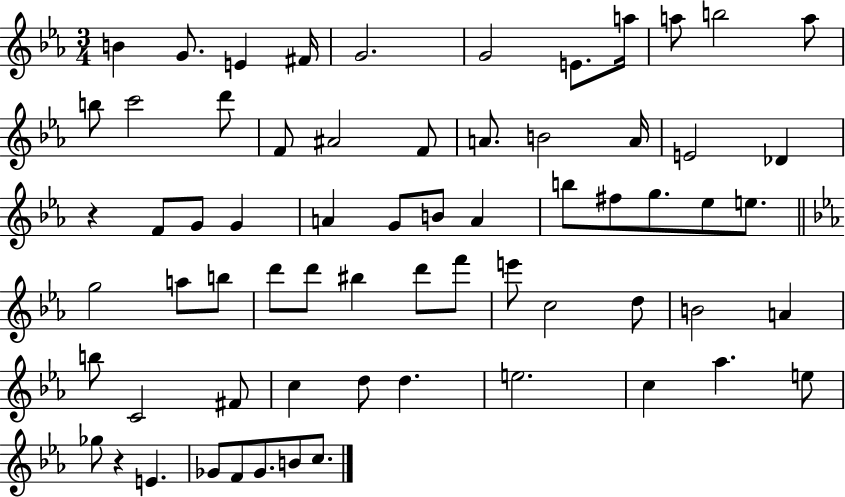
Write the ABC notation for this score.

X:1
T:
M:3/4
L:1/8
K:Eb
=B2 G3/2 =E2 ^F/2 | G6 | G4 =E3/2 =a/2 | =a =b4 =a |
=b c'4 d' | F ^A4 F | =A3/2 =B4 =A/2 | =E4 _D2 |
z2 F G G2 | =A2 G =B =A2 | =b ^f g3/2 e =e3/2 ||
K:Eb
g4 =a =b | d' d' ^b2 d' f' | =e' c4 d | =B4 =A2 |
=b C4 ^F | c2 d d3 | =e6 | c2 a3 =e |
_g z2 =E3 | _G F _G3/2 =B c3/2 |]